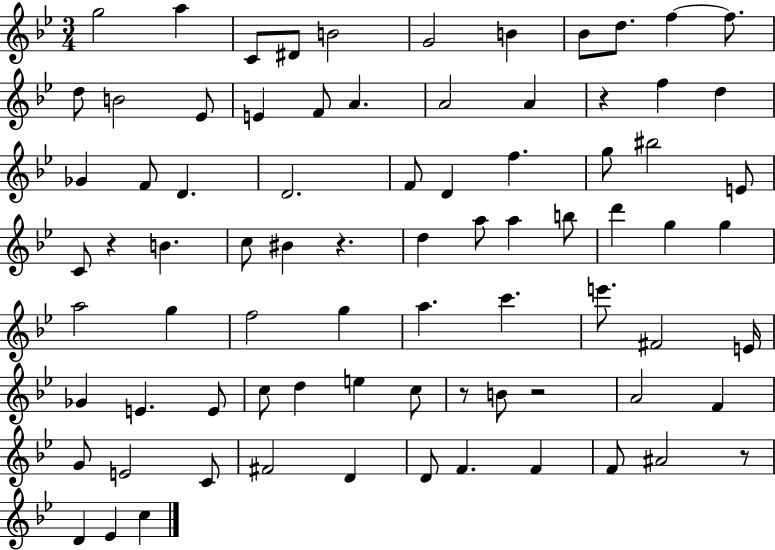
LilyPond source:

{
  \clef treble
  \numericTimeSignature
  \time 3/4
  \key bes \major
  g''2 a''4 | c'8 dis'8 b'2 | g'2 b'4 | bes'8 d''8. f''4~ f''8. | \break d''8 b'2 ees'8 | e'4 f'8 a'4. | a'2 a'4 | r4 f''4 d''4 | \break ges'4 f'8 d'4. | d'2. | f'8 d'4 f''4. | g''8 bis''2 e'8 | \break c'8 r4 b'4. | c''8 bis'4 r4. | d''4 a''8 a''4 b''8 | d'''4 g''4 g''4 | \break a''2 g''4 | f''2 g''4 | a''4. c'''4. | e'''8. fis'2 e'16 | \break ges'4 e'4. e'8 | c''8 d''4 e''4 c''8 | r8 b'8 r2 | a'2 f'4 | \break g'8 e'2 c'8 | fis'2 d'4 | d'8 f'4. f'4 | f'8 ais'2 r8 | \break d'4 ees'4 c''4 | \bar "|."
}